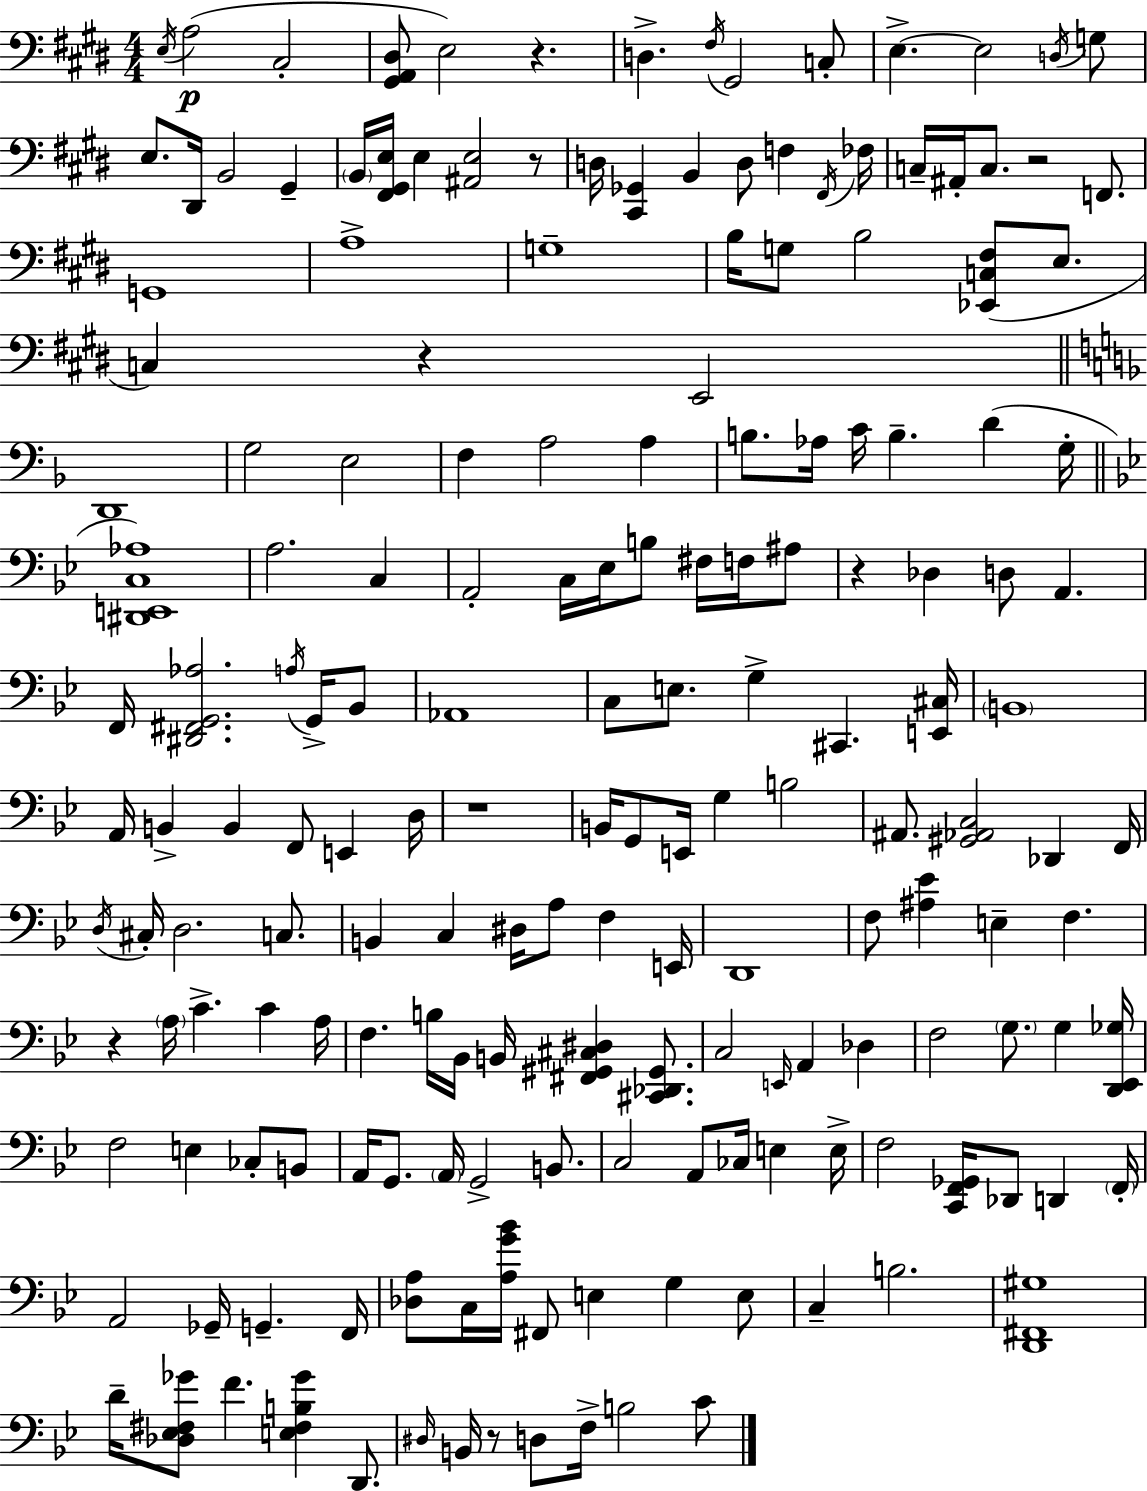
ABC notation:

X:1
T:
M:4/4
L:1/8
K:E clef=bass
{/E,/2} (!p!A,4 .C,4 | [G,,A,,D,] E,4) z3 | !accent!=D,3 {/F,/2} G,,4 .=C, | !accent!E,3- E,4 {/=D,/2} =G, |
E,3/2 D,,/2 B,,4 !tenuto!G,,2 | B,,/2 [F,,G,,E,]/2 E,2 [^A,,E,]4 z | =D,/2 [C,,_G,,]2 B,,2 =D, =F,2 {/^F,,/2} _F,/2 | !tenuto!=C,/2 .^A,,/2 =C,3/2 z4 =F,,3/2 |
=G,,8 | !accent!A,8 | !tenuto!=G,8 | B,/2 =G, B,4 ([_E,,=C,F,] =E,3/2 |
=C,2) z2 E,,4 ||
K:Dm clef=bass
D,,8 | G,4 E,4 | F,2 A,4 A,2 | =B,3/2 _A,/2 C/2 !tenuto!=B,3 (D2 .G,/2 ||
K:Bb clef=bass
[^D,,=E,,C,_A,]8) | A,6 C,2 | .A,,4 C,/2 E,/2 =B, ^F,/2 =F,/2 ^A, | z2 _D,2 =D, A,,3 |
F,,/2 [^D,,^F,,G,,_A,]6 {/=A,/2} !accent!G,,/2 B,, | _A,,8 | C, =E,3/2 !accent!G,2 ^C,,3 [=E,,^C,]/2 | =B,,8 |
A,,/2 !accent!=B,,2 =B,,2 F,, =E,,2 D,/2 | z8 | =B,,/2 G,, =E,,/2 G,2 =B,4 | ^A,,3/2 [^G,,_A,,C,]4 _D,,2 F,,/2 |
{/D,/2} .^C,/2 D,6 =C,3/2 | =B,,2 C,2 ^D,/2 A, F,2 =E,,/2 | D,,8 | F, [^A,E]2 !tenuto!=E,2 F,3 |
z2 A,/2 !accent!C3 C2 A,/2 | F,3 =B,/2 _B,,/2 =B,,/2 [^F,,^G,,^C,^D,]2 [^C,,_D,,^G,,]3/2 | C,4 {=E,,/2} A,,2 _D,2 | F,4 G,3/2 G,2 [D,,E,,_G,]/2 |
F,4 =E,2 ._C, =B,, | A,,/2 G,,3/2 A,,/2 !accent!G,,4 =B,,3/2 | C,4 A,, _C,/2 =E,2 !accent!=E,/2 | F,4 [C,,F,,_G,,]/2 _D,, =D,,2 .F,,/2 |
A,,4 !tenuto!_G,,/2 !tenuto!=G,,3 F,,/2 | [_D,A,] C,/2 [A,GB]/2 ^F,, =E,2 G,2 =E, | !tenuto!C,2 =B,6 | [D,,^F,,^G,]8 |
!tenuto!D/2 [_D,E,^F,_G] =F3 [=E,^F,=B,_G]2 =D,,3/2 | {^D,/2} =B,,/2 z =D, !accent!F,/2 =B,4 C |]